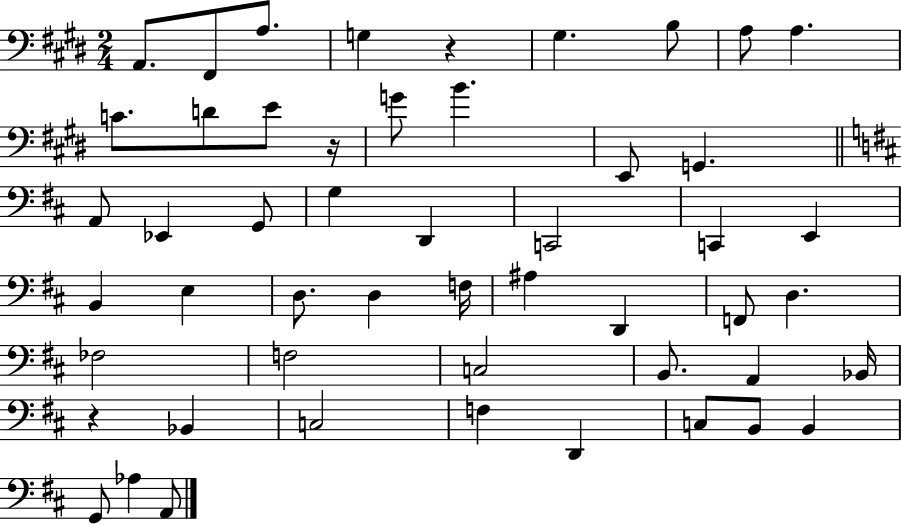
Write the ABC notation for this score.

X:1
T:
M:2/4
L:1/8
K:E clef=bass
A,,3/2 F,, A,3/2 | =G,2 z2 | G,3 B, | A, A,3 |
=C3/2 =D E z/2 | =G B3 | E,, =G,,3 ||
K:Bm clef=bass
A,, _E,,2 G,, | G,2 D,,2 | =C,,4 | =C,,2 E,,2 |
B,,2 E,2 | D,3/2 D,2 =F,/2 | ^A,2 D,,2 | =F,, D,3 |
_F,4 | =F,4 | =C,4 | B,,3/2 A,,2 _B,,/2 |
z2 _B,,2 | =C,4 | =F,2 D,,2 | =C, B,, B,,2 |
G,, _A,2 =A,, |]